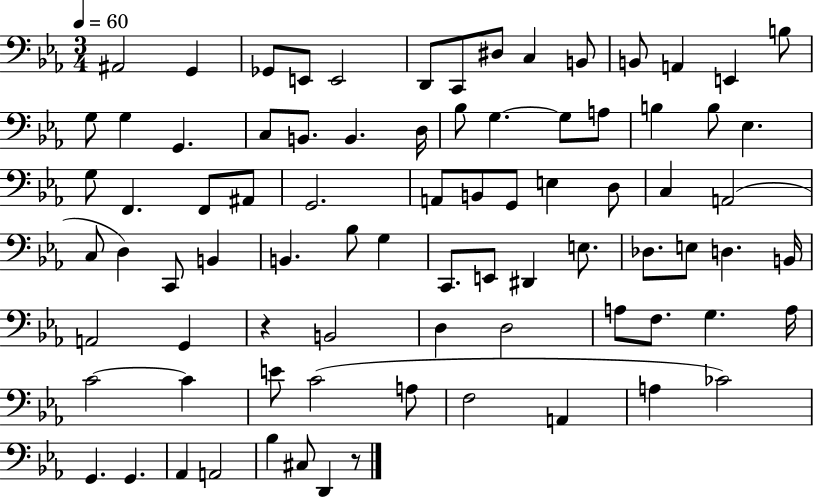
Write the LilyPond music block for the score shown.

{
  \clef bass
  \numericTimeSignature
  \time 3/4
  \key ees \major
  \tempo 4 = 60
  ais,2 g,4 | ges,8 e,8 e,2 | d,8 c,8 dis8 c4 b,8 | b,8 a,4 e,4 b8 | \break g8 g4 g,4. | c8 b,8. b,4. d16 | bes8 g4.~ g8 a8 | b4 b8 ees4. | \break g8 f,4. f,8 ais,8 | g,2. | a,8 b,8 g,8 e4 d8 | c4 a,2( | \break c8 d4) c,8 b,4 | b,4. bes8 g4 | c,8. e,8 dis,4 e8. | des8. e8 d4. b,16 | \break a,2 g,4 | r4 b,2 | d4 d2 | a8 f8. g4. a16 | \break c'2~ c'4 | e'8 c'2( a8 | f2 a,4 | a4 ces'2) | \break g,4. g,4. | aes,4 a,2 | bes4 cis8 d,4 r8 | \bar "|."
}